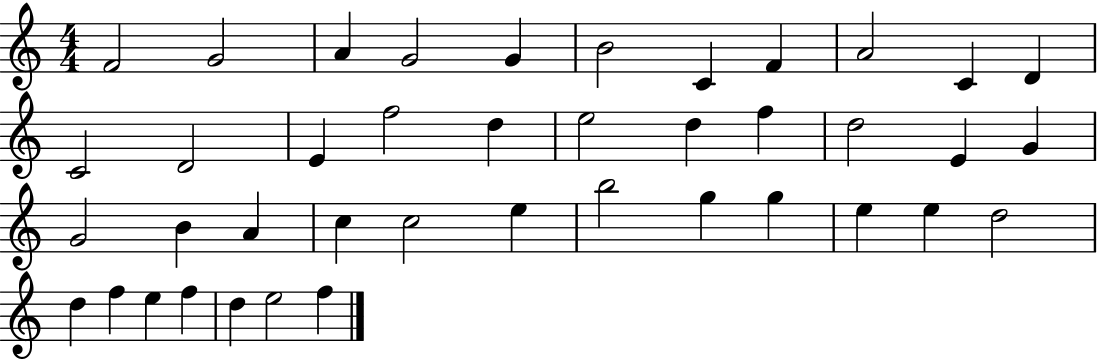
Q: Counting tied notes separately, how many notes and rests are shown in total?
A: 41